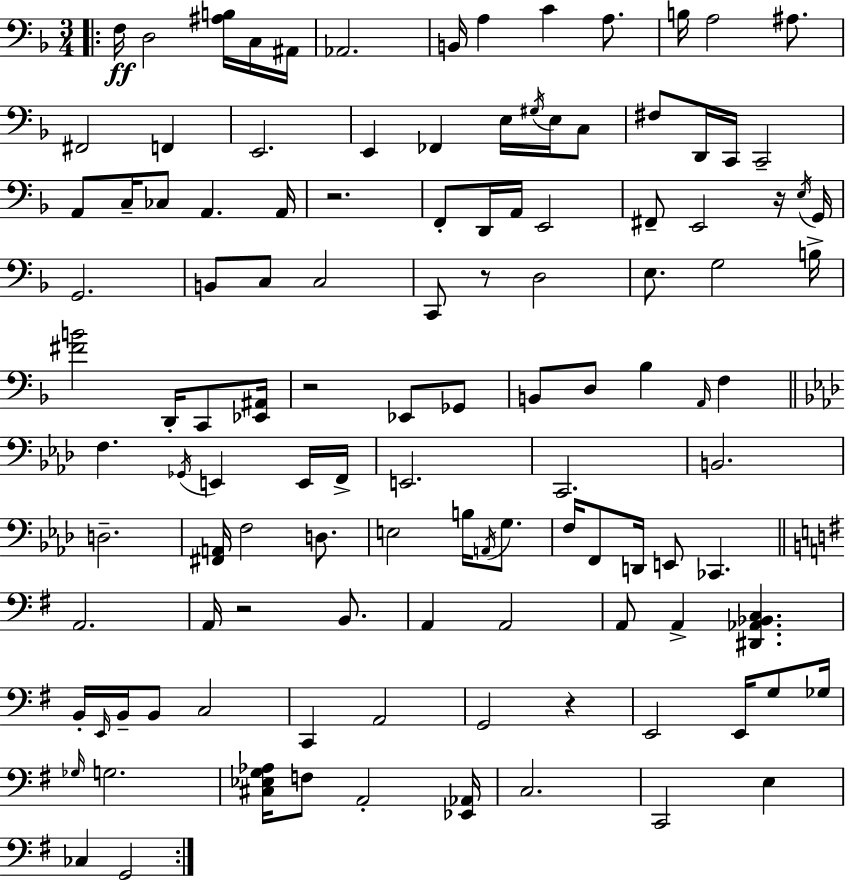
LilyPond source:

{
  \clef bass
  \numericTimeSignature
  \time 3/4
  \key d \minor
  \repeat volta 2 { \bar ".|:" f16\ff d2 <ais b>16 c16 ais,16 | aes,2. | b,16 a4 c'4 a8. | b16 a2 ais8. | \break fis,2 f,4 | e,2. | e,4 fes,4 e16 \acciaccatura { gis16 } e16 c8 | fis8 d,16 c,16 c,2-- | \break a,8 c16-- ces8 a,4. a,16 | r2. | f,8-. d,16 a,16 e,2 | fis,8-- e,2 r16 \acciaccatura { e16 } g,16 | \break g,2. | b,8 c8 c2 | c,8 r8 d2 | e8. g2 b16-> | \break <fis' b'>2 d,16-. c,8 <ees, ais,>16 | r2 ees,8 ges,8 | b,8 d8 bes4 \grace { a,16 } f4 | \bar "||" \break \key aes \major f4. \acciaccatura { ges,16 } e,4 e,16 f,16-> | e,2. | c,2. | b,2. | \break d2.-- | <fis, a,>16 f2 d8. | e2 b16 \acciaccatura { a,16 } g8. | f16 f,8 d,16 e,8 ces,4. | \break \bar "||" \break \key g \major a,2. | a,16 r2 b,8. | a,4 a,2 | a,8 a,4-> <dis, aes, bes, c>4. | \break b,16-. \grace { e,16 } b,16-- b,8 c2 | c,4 a,2 | g,2 r4 | e,2 e,16 g8 ges16 | \break \grace { ges16 } g2. | <cis ees g aes>16 f8 a,2-. <ees, aes,>16 | c2. | c,2 e4 | \break ces4 g,2 | }
}